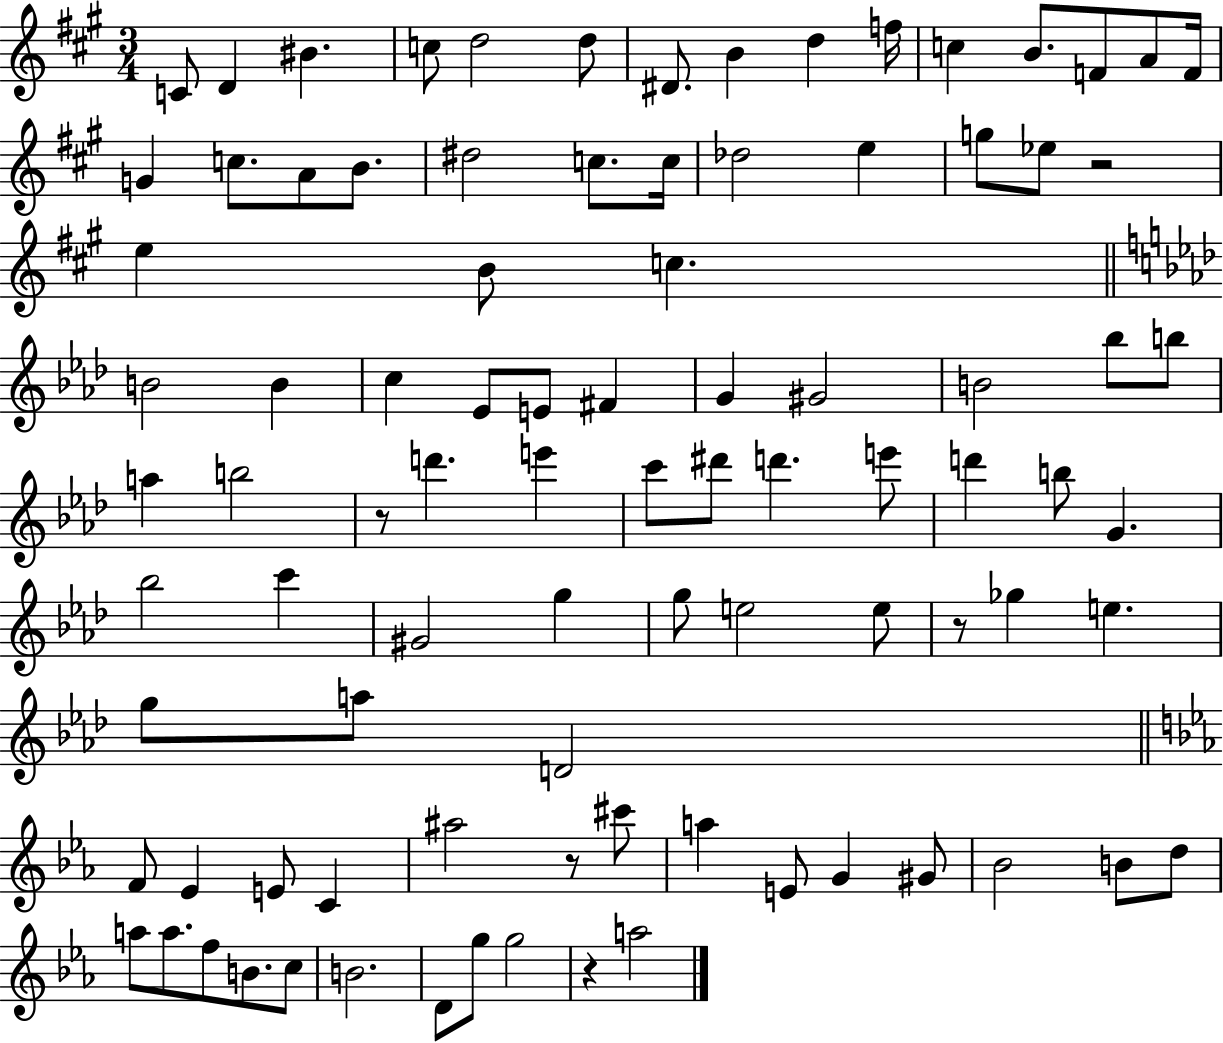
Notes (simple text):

C4/e D4/q B#4/q. C5/e D5/h D5/e D#4/e. B4/q D5/q F5/s C5/q B4/e. F4/e A4/e F4/s G4/q C5/e. A4/e B4/e. D#5/h C5/e. C5/s Db5/h E5/q G5/e Eb5/e R/h E5/q B4/e C5/q. B4/h B4/q C5/q Eb4/e E4/e F#4/q G4/q G#4/h B4/h Bb5/e B5/e A5/q B5/h R/e D6/q. E6/q C6/e D#6/e D6/q. E6/e D6/q B5/e G4/q. Bb5/h C6/q G#4/h G5/q G5/e E5/h E5/e R/e Gb5/q E5/q. G5/e A5/e D4/h F4/e Eb4/q E4/e C4/q A#5/h R/e C#6/e A5/q E4/e G4/q G#4/e Bb4/h B4/e D5/e A5/e A5/e. F5/e B4/e. C5/e B4/h. D4/e G5/e G5/h R/q A5/h